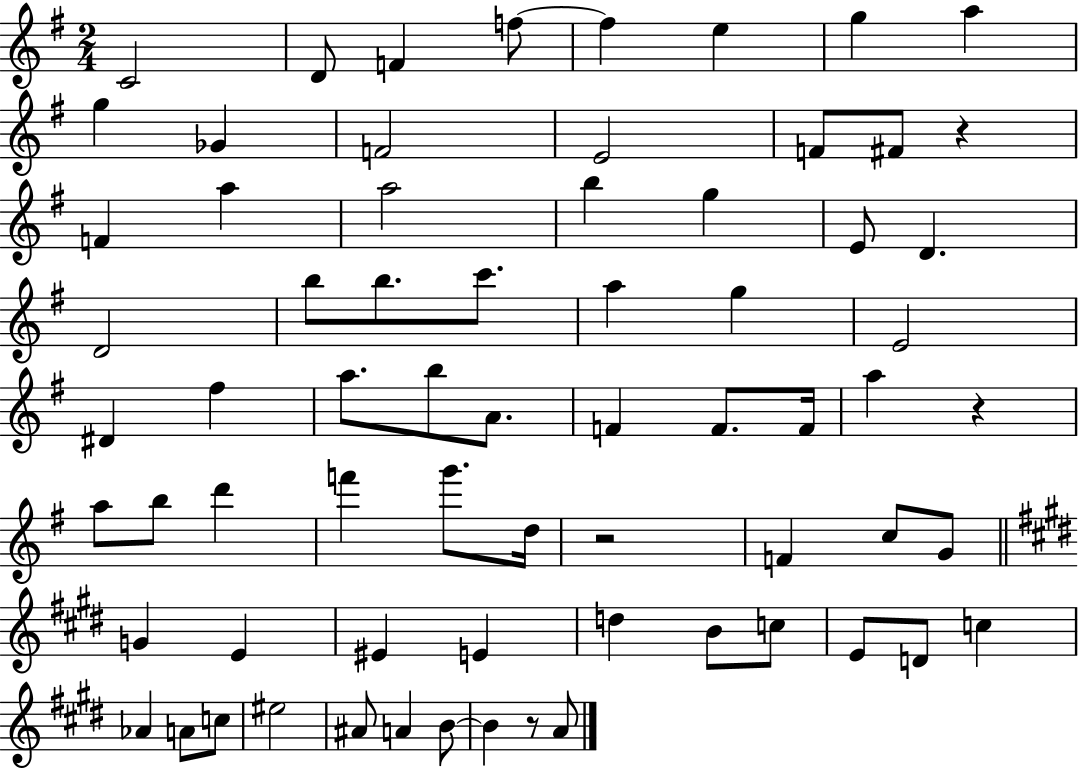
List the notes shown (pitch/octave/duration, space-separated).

C4/h D4/e F4/q F5/e F5/q E5/q G5/q A5/q G5/q Gb4/q F4/h E4/h F4/e F#4/e R/q F4/q A5/q A5/h B5/q G5/q E4/e D4/q. D4/h B5/e B5/e. C6/e. A5/q G5/q E4/h D#4/q F#5/q A5/e. B5/e A4/e. F4/q F4/e. F4/s A5/q R/q A5/e B5/e D6/q F6/q G6/e. D5/s R/h F4/q C5/e G4/e G4/q E4/q E#4/q E4/q D5/q B4/e C5/e E4/e D4/e C5/q Ab4/q A4/e C5/e E#5/h A#4/e A4/q B4/e B4/q R/e A4/e